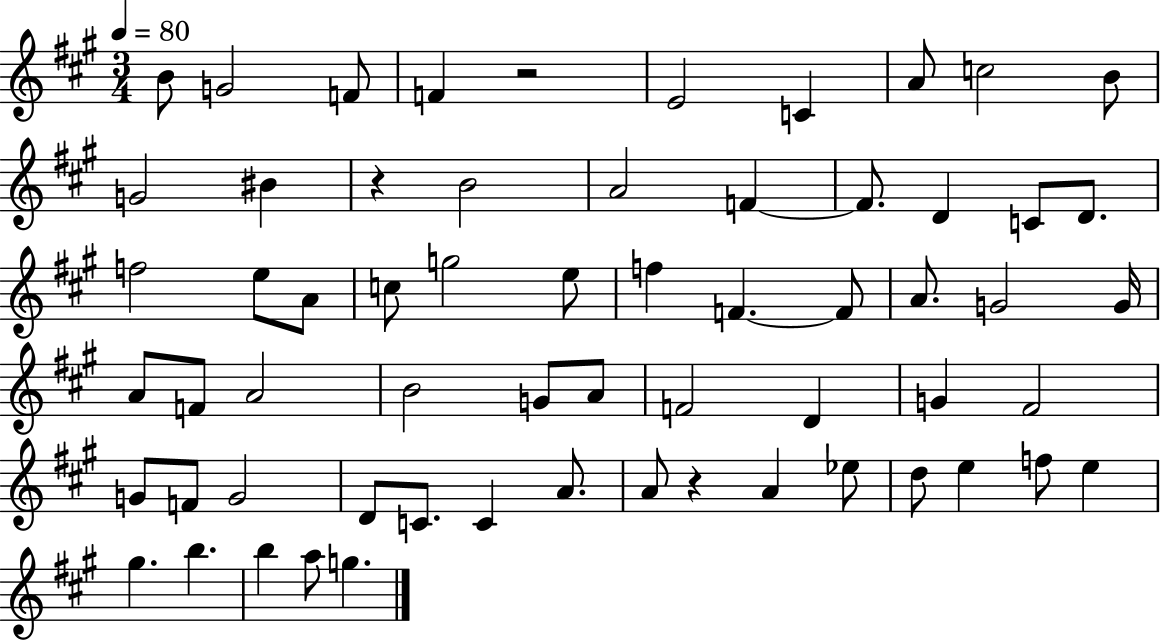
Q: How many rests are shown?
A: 3